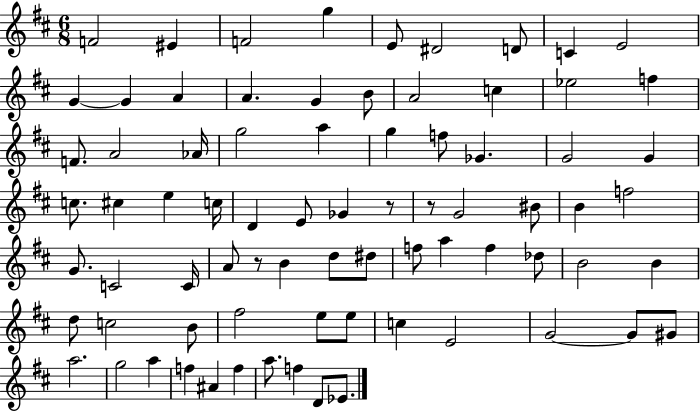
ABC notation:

X:1
T:
M:6/8
L:1/8
K:D
=F4 ^E2 | =F4 g2 | E ^D4 =D | =C2 E4 |
G2- G2 A2 | A3 G2 B | A4 =c2 | _e4 =f2 |
=F3/2 A4 _A/2 | g4 a2 | g2 =f _G3 | G4 G2 |
=c3/2 ^c2 e2 =c/2 | D2 E _G2 z | z G4 ^B | B2 =f4 |
G3/2 =C4 =C/2 | A z B2 d ^d | =f a2 =f2 _d | B4 B2 |
d =c4 B | f4 e e | =c2 E4 | G4- G ^G |
a6 | g4 a2 | =f2 ^A2 =f2 | a3/2 =f2 D _E3/2 |]